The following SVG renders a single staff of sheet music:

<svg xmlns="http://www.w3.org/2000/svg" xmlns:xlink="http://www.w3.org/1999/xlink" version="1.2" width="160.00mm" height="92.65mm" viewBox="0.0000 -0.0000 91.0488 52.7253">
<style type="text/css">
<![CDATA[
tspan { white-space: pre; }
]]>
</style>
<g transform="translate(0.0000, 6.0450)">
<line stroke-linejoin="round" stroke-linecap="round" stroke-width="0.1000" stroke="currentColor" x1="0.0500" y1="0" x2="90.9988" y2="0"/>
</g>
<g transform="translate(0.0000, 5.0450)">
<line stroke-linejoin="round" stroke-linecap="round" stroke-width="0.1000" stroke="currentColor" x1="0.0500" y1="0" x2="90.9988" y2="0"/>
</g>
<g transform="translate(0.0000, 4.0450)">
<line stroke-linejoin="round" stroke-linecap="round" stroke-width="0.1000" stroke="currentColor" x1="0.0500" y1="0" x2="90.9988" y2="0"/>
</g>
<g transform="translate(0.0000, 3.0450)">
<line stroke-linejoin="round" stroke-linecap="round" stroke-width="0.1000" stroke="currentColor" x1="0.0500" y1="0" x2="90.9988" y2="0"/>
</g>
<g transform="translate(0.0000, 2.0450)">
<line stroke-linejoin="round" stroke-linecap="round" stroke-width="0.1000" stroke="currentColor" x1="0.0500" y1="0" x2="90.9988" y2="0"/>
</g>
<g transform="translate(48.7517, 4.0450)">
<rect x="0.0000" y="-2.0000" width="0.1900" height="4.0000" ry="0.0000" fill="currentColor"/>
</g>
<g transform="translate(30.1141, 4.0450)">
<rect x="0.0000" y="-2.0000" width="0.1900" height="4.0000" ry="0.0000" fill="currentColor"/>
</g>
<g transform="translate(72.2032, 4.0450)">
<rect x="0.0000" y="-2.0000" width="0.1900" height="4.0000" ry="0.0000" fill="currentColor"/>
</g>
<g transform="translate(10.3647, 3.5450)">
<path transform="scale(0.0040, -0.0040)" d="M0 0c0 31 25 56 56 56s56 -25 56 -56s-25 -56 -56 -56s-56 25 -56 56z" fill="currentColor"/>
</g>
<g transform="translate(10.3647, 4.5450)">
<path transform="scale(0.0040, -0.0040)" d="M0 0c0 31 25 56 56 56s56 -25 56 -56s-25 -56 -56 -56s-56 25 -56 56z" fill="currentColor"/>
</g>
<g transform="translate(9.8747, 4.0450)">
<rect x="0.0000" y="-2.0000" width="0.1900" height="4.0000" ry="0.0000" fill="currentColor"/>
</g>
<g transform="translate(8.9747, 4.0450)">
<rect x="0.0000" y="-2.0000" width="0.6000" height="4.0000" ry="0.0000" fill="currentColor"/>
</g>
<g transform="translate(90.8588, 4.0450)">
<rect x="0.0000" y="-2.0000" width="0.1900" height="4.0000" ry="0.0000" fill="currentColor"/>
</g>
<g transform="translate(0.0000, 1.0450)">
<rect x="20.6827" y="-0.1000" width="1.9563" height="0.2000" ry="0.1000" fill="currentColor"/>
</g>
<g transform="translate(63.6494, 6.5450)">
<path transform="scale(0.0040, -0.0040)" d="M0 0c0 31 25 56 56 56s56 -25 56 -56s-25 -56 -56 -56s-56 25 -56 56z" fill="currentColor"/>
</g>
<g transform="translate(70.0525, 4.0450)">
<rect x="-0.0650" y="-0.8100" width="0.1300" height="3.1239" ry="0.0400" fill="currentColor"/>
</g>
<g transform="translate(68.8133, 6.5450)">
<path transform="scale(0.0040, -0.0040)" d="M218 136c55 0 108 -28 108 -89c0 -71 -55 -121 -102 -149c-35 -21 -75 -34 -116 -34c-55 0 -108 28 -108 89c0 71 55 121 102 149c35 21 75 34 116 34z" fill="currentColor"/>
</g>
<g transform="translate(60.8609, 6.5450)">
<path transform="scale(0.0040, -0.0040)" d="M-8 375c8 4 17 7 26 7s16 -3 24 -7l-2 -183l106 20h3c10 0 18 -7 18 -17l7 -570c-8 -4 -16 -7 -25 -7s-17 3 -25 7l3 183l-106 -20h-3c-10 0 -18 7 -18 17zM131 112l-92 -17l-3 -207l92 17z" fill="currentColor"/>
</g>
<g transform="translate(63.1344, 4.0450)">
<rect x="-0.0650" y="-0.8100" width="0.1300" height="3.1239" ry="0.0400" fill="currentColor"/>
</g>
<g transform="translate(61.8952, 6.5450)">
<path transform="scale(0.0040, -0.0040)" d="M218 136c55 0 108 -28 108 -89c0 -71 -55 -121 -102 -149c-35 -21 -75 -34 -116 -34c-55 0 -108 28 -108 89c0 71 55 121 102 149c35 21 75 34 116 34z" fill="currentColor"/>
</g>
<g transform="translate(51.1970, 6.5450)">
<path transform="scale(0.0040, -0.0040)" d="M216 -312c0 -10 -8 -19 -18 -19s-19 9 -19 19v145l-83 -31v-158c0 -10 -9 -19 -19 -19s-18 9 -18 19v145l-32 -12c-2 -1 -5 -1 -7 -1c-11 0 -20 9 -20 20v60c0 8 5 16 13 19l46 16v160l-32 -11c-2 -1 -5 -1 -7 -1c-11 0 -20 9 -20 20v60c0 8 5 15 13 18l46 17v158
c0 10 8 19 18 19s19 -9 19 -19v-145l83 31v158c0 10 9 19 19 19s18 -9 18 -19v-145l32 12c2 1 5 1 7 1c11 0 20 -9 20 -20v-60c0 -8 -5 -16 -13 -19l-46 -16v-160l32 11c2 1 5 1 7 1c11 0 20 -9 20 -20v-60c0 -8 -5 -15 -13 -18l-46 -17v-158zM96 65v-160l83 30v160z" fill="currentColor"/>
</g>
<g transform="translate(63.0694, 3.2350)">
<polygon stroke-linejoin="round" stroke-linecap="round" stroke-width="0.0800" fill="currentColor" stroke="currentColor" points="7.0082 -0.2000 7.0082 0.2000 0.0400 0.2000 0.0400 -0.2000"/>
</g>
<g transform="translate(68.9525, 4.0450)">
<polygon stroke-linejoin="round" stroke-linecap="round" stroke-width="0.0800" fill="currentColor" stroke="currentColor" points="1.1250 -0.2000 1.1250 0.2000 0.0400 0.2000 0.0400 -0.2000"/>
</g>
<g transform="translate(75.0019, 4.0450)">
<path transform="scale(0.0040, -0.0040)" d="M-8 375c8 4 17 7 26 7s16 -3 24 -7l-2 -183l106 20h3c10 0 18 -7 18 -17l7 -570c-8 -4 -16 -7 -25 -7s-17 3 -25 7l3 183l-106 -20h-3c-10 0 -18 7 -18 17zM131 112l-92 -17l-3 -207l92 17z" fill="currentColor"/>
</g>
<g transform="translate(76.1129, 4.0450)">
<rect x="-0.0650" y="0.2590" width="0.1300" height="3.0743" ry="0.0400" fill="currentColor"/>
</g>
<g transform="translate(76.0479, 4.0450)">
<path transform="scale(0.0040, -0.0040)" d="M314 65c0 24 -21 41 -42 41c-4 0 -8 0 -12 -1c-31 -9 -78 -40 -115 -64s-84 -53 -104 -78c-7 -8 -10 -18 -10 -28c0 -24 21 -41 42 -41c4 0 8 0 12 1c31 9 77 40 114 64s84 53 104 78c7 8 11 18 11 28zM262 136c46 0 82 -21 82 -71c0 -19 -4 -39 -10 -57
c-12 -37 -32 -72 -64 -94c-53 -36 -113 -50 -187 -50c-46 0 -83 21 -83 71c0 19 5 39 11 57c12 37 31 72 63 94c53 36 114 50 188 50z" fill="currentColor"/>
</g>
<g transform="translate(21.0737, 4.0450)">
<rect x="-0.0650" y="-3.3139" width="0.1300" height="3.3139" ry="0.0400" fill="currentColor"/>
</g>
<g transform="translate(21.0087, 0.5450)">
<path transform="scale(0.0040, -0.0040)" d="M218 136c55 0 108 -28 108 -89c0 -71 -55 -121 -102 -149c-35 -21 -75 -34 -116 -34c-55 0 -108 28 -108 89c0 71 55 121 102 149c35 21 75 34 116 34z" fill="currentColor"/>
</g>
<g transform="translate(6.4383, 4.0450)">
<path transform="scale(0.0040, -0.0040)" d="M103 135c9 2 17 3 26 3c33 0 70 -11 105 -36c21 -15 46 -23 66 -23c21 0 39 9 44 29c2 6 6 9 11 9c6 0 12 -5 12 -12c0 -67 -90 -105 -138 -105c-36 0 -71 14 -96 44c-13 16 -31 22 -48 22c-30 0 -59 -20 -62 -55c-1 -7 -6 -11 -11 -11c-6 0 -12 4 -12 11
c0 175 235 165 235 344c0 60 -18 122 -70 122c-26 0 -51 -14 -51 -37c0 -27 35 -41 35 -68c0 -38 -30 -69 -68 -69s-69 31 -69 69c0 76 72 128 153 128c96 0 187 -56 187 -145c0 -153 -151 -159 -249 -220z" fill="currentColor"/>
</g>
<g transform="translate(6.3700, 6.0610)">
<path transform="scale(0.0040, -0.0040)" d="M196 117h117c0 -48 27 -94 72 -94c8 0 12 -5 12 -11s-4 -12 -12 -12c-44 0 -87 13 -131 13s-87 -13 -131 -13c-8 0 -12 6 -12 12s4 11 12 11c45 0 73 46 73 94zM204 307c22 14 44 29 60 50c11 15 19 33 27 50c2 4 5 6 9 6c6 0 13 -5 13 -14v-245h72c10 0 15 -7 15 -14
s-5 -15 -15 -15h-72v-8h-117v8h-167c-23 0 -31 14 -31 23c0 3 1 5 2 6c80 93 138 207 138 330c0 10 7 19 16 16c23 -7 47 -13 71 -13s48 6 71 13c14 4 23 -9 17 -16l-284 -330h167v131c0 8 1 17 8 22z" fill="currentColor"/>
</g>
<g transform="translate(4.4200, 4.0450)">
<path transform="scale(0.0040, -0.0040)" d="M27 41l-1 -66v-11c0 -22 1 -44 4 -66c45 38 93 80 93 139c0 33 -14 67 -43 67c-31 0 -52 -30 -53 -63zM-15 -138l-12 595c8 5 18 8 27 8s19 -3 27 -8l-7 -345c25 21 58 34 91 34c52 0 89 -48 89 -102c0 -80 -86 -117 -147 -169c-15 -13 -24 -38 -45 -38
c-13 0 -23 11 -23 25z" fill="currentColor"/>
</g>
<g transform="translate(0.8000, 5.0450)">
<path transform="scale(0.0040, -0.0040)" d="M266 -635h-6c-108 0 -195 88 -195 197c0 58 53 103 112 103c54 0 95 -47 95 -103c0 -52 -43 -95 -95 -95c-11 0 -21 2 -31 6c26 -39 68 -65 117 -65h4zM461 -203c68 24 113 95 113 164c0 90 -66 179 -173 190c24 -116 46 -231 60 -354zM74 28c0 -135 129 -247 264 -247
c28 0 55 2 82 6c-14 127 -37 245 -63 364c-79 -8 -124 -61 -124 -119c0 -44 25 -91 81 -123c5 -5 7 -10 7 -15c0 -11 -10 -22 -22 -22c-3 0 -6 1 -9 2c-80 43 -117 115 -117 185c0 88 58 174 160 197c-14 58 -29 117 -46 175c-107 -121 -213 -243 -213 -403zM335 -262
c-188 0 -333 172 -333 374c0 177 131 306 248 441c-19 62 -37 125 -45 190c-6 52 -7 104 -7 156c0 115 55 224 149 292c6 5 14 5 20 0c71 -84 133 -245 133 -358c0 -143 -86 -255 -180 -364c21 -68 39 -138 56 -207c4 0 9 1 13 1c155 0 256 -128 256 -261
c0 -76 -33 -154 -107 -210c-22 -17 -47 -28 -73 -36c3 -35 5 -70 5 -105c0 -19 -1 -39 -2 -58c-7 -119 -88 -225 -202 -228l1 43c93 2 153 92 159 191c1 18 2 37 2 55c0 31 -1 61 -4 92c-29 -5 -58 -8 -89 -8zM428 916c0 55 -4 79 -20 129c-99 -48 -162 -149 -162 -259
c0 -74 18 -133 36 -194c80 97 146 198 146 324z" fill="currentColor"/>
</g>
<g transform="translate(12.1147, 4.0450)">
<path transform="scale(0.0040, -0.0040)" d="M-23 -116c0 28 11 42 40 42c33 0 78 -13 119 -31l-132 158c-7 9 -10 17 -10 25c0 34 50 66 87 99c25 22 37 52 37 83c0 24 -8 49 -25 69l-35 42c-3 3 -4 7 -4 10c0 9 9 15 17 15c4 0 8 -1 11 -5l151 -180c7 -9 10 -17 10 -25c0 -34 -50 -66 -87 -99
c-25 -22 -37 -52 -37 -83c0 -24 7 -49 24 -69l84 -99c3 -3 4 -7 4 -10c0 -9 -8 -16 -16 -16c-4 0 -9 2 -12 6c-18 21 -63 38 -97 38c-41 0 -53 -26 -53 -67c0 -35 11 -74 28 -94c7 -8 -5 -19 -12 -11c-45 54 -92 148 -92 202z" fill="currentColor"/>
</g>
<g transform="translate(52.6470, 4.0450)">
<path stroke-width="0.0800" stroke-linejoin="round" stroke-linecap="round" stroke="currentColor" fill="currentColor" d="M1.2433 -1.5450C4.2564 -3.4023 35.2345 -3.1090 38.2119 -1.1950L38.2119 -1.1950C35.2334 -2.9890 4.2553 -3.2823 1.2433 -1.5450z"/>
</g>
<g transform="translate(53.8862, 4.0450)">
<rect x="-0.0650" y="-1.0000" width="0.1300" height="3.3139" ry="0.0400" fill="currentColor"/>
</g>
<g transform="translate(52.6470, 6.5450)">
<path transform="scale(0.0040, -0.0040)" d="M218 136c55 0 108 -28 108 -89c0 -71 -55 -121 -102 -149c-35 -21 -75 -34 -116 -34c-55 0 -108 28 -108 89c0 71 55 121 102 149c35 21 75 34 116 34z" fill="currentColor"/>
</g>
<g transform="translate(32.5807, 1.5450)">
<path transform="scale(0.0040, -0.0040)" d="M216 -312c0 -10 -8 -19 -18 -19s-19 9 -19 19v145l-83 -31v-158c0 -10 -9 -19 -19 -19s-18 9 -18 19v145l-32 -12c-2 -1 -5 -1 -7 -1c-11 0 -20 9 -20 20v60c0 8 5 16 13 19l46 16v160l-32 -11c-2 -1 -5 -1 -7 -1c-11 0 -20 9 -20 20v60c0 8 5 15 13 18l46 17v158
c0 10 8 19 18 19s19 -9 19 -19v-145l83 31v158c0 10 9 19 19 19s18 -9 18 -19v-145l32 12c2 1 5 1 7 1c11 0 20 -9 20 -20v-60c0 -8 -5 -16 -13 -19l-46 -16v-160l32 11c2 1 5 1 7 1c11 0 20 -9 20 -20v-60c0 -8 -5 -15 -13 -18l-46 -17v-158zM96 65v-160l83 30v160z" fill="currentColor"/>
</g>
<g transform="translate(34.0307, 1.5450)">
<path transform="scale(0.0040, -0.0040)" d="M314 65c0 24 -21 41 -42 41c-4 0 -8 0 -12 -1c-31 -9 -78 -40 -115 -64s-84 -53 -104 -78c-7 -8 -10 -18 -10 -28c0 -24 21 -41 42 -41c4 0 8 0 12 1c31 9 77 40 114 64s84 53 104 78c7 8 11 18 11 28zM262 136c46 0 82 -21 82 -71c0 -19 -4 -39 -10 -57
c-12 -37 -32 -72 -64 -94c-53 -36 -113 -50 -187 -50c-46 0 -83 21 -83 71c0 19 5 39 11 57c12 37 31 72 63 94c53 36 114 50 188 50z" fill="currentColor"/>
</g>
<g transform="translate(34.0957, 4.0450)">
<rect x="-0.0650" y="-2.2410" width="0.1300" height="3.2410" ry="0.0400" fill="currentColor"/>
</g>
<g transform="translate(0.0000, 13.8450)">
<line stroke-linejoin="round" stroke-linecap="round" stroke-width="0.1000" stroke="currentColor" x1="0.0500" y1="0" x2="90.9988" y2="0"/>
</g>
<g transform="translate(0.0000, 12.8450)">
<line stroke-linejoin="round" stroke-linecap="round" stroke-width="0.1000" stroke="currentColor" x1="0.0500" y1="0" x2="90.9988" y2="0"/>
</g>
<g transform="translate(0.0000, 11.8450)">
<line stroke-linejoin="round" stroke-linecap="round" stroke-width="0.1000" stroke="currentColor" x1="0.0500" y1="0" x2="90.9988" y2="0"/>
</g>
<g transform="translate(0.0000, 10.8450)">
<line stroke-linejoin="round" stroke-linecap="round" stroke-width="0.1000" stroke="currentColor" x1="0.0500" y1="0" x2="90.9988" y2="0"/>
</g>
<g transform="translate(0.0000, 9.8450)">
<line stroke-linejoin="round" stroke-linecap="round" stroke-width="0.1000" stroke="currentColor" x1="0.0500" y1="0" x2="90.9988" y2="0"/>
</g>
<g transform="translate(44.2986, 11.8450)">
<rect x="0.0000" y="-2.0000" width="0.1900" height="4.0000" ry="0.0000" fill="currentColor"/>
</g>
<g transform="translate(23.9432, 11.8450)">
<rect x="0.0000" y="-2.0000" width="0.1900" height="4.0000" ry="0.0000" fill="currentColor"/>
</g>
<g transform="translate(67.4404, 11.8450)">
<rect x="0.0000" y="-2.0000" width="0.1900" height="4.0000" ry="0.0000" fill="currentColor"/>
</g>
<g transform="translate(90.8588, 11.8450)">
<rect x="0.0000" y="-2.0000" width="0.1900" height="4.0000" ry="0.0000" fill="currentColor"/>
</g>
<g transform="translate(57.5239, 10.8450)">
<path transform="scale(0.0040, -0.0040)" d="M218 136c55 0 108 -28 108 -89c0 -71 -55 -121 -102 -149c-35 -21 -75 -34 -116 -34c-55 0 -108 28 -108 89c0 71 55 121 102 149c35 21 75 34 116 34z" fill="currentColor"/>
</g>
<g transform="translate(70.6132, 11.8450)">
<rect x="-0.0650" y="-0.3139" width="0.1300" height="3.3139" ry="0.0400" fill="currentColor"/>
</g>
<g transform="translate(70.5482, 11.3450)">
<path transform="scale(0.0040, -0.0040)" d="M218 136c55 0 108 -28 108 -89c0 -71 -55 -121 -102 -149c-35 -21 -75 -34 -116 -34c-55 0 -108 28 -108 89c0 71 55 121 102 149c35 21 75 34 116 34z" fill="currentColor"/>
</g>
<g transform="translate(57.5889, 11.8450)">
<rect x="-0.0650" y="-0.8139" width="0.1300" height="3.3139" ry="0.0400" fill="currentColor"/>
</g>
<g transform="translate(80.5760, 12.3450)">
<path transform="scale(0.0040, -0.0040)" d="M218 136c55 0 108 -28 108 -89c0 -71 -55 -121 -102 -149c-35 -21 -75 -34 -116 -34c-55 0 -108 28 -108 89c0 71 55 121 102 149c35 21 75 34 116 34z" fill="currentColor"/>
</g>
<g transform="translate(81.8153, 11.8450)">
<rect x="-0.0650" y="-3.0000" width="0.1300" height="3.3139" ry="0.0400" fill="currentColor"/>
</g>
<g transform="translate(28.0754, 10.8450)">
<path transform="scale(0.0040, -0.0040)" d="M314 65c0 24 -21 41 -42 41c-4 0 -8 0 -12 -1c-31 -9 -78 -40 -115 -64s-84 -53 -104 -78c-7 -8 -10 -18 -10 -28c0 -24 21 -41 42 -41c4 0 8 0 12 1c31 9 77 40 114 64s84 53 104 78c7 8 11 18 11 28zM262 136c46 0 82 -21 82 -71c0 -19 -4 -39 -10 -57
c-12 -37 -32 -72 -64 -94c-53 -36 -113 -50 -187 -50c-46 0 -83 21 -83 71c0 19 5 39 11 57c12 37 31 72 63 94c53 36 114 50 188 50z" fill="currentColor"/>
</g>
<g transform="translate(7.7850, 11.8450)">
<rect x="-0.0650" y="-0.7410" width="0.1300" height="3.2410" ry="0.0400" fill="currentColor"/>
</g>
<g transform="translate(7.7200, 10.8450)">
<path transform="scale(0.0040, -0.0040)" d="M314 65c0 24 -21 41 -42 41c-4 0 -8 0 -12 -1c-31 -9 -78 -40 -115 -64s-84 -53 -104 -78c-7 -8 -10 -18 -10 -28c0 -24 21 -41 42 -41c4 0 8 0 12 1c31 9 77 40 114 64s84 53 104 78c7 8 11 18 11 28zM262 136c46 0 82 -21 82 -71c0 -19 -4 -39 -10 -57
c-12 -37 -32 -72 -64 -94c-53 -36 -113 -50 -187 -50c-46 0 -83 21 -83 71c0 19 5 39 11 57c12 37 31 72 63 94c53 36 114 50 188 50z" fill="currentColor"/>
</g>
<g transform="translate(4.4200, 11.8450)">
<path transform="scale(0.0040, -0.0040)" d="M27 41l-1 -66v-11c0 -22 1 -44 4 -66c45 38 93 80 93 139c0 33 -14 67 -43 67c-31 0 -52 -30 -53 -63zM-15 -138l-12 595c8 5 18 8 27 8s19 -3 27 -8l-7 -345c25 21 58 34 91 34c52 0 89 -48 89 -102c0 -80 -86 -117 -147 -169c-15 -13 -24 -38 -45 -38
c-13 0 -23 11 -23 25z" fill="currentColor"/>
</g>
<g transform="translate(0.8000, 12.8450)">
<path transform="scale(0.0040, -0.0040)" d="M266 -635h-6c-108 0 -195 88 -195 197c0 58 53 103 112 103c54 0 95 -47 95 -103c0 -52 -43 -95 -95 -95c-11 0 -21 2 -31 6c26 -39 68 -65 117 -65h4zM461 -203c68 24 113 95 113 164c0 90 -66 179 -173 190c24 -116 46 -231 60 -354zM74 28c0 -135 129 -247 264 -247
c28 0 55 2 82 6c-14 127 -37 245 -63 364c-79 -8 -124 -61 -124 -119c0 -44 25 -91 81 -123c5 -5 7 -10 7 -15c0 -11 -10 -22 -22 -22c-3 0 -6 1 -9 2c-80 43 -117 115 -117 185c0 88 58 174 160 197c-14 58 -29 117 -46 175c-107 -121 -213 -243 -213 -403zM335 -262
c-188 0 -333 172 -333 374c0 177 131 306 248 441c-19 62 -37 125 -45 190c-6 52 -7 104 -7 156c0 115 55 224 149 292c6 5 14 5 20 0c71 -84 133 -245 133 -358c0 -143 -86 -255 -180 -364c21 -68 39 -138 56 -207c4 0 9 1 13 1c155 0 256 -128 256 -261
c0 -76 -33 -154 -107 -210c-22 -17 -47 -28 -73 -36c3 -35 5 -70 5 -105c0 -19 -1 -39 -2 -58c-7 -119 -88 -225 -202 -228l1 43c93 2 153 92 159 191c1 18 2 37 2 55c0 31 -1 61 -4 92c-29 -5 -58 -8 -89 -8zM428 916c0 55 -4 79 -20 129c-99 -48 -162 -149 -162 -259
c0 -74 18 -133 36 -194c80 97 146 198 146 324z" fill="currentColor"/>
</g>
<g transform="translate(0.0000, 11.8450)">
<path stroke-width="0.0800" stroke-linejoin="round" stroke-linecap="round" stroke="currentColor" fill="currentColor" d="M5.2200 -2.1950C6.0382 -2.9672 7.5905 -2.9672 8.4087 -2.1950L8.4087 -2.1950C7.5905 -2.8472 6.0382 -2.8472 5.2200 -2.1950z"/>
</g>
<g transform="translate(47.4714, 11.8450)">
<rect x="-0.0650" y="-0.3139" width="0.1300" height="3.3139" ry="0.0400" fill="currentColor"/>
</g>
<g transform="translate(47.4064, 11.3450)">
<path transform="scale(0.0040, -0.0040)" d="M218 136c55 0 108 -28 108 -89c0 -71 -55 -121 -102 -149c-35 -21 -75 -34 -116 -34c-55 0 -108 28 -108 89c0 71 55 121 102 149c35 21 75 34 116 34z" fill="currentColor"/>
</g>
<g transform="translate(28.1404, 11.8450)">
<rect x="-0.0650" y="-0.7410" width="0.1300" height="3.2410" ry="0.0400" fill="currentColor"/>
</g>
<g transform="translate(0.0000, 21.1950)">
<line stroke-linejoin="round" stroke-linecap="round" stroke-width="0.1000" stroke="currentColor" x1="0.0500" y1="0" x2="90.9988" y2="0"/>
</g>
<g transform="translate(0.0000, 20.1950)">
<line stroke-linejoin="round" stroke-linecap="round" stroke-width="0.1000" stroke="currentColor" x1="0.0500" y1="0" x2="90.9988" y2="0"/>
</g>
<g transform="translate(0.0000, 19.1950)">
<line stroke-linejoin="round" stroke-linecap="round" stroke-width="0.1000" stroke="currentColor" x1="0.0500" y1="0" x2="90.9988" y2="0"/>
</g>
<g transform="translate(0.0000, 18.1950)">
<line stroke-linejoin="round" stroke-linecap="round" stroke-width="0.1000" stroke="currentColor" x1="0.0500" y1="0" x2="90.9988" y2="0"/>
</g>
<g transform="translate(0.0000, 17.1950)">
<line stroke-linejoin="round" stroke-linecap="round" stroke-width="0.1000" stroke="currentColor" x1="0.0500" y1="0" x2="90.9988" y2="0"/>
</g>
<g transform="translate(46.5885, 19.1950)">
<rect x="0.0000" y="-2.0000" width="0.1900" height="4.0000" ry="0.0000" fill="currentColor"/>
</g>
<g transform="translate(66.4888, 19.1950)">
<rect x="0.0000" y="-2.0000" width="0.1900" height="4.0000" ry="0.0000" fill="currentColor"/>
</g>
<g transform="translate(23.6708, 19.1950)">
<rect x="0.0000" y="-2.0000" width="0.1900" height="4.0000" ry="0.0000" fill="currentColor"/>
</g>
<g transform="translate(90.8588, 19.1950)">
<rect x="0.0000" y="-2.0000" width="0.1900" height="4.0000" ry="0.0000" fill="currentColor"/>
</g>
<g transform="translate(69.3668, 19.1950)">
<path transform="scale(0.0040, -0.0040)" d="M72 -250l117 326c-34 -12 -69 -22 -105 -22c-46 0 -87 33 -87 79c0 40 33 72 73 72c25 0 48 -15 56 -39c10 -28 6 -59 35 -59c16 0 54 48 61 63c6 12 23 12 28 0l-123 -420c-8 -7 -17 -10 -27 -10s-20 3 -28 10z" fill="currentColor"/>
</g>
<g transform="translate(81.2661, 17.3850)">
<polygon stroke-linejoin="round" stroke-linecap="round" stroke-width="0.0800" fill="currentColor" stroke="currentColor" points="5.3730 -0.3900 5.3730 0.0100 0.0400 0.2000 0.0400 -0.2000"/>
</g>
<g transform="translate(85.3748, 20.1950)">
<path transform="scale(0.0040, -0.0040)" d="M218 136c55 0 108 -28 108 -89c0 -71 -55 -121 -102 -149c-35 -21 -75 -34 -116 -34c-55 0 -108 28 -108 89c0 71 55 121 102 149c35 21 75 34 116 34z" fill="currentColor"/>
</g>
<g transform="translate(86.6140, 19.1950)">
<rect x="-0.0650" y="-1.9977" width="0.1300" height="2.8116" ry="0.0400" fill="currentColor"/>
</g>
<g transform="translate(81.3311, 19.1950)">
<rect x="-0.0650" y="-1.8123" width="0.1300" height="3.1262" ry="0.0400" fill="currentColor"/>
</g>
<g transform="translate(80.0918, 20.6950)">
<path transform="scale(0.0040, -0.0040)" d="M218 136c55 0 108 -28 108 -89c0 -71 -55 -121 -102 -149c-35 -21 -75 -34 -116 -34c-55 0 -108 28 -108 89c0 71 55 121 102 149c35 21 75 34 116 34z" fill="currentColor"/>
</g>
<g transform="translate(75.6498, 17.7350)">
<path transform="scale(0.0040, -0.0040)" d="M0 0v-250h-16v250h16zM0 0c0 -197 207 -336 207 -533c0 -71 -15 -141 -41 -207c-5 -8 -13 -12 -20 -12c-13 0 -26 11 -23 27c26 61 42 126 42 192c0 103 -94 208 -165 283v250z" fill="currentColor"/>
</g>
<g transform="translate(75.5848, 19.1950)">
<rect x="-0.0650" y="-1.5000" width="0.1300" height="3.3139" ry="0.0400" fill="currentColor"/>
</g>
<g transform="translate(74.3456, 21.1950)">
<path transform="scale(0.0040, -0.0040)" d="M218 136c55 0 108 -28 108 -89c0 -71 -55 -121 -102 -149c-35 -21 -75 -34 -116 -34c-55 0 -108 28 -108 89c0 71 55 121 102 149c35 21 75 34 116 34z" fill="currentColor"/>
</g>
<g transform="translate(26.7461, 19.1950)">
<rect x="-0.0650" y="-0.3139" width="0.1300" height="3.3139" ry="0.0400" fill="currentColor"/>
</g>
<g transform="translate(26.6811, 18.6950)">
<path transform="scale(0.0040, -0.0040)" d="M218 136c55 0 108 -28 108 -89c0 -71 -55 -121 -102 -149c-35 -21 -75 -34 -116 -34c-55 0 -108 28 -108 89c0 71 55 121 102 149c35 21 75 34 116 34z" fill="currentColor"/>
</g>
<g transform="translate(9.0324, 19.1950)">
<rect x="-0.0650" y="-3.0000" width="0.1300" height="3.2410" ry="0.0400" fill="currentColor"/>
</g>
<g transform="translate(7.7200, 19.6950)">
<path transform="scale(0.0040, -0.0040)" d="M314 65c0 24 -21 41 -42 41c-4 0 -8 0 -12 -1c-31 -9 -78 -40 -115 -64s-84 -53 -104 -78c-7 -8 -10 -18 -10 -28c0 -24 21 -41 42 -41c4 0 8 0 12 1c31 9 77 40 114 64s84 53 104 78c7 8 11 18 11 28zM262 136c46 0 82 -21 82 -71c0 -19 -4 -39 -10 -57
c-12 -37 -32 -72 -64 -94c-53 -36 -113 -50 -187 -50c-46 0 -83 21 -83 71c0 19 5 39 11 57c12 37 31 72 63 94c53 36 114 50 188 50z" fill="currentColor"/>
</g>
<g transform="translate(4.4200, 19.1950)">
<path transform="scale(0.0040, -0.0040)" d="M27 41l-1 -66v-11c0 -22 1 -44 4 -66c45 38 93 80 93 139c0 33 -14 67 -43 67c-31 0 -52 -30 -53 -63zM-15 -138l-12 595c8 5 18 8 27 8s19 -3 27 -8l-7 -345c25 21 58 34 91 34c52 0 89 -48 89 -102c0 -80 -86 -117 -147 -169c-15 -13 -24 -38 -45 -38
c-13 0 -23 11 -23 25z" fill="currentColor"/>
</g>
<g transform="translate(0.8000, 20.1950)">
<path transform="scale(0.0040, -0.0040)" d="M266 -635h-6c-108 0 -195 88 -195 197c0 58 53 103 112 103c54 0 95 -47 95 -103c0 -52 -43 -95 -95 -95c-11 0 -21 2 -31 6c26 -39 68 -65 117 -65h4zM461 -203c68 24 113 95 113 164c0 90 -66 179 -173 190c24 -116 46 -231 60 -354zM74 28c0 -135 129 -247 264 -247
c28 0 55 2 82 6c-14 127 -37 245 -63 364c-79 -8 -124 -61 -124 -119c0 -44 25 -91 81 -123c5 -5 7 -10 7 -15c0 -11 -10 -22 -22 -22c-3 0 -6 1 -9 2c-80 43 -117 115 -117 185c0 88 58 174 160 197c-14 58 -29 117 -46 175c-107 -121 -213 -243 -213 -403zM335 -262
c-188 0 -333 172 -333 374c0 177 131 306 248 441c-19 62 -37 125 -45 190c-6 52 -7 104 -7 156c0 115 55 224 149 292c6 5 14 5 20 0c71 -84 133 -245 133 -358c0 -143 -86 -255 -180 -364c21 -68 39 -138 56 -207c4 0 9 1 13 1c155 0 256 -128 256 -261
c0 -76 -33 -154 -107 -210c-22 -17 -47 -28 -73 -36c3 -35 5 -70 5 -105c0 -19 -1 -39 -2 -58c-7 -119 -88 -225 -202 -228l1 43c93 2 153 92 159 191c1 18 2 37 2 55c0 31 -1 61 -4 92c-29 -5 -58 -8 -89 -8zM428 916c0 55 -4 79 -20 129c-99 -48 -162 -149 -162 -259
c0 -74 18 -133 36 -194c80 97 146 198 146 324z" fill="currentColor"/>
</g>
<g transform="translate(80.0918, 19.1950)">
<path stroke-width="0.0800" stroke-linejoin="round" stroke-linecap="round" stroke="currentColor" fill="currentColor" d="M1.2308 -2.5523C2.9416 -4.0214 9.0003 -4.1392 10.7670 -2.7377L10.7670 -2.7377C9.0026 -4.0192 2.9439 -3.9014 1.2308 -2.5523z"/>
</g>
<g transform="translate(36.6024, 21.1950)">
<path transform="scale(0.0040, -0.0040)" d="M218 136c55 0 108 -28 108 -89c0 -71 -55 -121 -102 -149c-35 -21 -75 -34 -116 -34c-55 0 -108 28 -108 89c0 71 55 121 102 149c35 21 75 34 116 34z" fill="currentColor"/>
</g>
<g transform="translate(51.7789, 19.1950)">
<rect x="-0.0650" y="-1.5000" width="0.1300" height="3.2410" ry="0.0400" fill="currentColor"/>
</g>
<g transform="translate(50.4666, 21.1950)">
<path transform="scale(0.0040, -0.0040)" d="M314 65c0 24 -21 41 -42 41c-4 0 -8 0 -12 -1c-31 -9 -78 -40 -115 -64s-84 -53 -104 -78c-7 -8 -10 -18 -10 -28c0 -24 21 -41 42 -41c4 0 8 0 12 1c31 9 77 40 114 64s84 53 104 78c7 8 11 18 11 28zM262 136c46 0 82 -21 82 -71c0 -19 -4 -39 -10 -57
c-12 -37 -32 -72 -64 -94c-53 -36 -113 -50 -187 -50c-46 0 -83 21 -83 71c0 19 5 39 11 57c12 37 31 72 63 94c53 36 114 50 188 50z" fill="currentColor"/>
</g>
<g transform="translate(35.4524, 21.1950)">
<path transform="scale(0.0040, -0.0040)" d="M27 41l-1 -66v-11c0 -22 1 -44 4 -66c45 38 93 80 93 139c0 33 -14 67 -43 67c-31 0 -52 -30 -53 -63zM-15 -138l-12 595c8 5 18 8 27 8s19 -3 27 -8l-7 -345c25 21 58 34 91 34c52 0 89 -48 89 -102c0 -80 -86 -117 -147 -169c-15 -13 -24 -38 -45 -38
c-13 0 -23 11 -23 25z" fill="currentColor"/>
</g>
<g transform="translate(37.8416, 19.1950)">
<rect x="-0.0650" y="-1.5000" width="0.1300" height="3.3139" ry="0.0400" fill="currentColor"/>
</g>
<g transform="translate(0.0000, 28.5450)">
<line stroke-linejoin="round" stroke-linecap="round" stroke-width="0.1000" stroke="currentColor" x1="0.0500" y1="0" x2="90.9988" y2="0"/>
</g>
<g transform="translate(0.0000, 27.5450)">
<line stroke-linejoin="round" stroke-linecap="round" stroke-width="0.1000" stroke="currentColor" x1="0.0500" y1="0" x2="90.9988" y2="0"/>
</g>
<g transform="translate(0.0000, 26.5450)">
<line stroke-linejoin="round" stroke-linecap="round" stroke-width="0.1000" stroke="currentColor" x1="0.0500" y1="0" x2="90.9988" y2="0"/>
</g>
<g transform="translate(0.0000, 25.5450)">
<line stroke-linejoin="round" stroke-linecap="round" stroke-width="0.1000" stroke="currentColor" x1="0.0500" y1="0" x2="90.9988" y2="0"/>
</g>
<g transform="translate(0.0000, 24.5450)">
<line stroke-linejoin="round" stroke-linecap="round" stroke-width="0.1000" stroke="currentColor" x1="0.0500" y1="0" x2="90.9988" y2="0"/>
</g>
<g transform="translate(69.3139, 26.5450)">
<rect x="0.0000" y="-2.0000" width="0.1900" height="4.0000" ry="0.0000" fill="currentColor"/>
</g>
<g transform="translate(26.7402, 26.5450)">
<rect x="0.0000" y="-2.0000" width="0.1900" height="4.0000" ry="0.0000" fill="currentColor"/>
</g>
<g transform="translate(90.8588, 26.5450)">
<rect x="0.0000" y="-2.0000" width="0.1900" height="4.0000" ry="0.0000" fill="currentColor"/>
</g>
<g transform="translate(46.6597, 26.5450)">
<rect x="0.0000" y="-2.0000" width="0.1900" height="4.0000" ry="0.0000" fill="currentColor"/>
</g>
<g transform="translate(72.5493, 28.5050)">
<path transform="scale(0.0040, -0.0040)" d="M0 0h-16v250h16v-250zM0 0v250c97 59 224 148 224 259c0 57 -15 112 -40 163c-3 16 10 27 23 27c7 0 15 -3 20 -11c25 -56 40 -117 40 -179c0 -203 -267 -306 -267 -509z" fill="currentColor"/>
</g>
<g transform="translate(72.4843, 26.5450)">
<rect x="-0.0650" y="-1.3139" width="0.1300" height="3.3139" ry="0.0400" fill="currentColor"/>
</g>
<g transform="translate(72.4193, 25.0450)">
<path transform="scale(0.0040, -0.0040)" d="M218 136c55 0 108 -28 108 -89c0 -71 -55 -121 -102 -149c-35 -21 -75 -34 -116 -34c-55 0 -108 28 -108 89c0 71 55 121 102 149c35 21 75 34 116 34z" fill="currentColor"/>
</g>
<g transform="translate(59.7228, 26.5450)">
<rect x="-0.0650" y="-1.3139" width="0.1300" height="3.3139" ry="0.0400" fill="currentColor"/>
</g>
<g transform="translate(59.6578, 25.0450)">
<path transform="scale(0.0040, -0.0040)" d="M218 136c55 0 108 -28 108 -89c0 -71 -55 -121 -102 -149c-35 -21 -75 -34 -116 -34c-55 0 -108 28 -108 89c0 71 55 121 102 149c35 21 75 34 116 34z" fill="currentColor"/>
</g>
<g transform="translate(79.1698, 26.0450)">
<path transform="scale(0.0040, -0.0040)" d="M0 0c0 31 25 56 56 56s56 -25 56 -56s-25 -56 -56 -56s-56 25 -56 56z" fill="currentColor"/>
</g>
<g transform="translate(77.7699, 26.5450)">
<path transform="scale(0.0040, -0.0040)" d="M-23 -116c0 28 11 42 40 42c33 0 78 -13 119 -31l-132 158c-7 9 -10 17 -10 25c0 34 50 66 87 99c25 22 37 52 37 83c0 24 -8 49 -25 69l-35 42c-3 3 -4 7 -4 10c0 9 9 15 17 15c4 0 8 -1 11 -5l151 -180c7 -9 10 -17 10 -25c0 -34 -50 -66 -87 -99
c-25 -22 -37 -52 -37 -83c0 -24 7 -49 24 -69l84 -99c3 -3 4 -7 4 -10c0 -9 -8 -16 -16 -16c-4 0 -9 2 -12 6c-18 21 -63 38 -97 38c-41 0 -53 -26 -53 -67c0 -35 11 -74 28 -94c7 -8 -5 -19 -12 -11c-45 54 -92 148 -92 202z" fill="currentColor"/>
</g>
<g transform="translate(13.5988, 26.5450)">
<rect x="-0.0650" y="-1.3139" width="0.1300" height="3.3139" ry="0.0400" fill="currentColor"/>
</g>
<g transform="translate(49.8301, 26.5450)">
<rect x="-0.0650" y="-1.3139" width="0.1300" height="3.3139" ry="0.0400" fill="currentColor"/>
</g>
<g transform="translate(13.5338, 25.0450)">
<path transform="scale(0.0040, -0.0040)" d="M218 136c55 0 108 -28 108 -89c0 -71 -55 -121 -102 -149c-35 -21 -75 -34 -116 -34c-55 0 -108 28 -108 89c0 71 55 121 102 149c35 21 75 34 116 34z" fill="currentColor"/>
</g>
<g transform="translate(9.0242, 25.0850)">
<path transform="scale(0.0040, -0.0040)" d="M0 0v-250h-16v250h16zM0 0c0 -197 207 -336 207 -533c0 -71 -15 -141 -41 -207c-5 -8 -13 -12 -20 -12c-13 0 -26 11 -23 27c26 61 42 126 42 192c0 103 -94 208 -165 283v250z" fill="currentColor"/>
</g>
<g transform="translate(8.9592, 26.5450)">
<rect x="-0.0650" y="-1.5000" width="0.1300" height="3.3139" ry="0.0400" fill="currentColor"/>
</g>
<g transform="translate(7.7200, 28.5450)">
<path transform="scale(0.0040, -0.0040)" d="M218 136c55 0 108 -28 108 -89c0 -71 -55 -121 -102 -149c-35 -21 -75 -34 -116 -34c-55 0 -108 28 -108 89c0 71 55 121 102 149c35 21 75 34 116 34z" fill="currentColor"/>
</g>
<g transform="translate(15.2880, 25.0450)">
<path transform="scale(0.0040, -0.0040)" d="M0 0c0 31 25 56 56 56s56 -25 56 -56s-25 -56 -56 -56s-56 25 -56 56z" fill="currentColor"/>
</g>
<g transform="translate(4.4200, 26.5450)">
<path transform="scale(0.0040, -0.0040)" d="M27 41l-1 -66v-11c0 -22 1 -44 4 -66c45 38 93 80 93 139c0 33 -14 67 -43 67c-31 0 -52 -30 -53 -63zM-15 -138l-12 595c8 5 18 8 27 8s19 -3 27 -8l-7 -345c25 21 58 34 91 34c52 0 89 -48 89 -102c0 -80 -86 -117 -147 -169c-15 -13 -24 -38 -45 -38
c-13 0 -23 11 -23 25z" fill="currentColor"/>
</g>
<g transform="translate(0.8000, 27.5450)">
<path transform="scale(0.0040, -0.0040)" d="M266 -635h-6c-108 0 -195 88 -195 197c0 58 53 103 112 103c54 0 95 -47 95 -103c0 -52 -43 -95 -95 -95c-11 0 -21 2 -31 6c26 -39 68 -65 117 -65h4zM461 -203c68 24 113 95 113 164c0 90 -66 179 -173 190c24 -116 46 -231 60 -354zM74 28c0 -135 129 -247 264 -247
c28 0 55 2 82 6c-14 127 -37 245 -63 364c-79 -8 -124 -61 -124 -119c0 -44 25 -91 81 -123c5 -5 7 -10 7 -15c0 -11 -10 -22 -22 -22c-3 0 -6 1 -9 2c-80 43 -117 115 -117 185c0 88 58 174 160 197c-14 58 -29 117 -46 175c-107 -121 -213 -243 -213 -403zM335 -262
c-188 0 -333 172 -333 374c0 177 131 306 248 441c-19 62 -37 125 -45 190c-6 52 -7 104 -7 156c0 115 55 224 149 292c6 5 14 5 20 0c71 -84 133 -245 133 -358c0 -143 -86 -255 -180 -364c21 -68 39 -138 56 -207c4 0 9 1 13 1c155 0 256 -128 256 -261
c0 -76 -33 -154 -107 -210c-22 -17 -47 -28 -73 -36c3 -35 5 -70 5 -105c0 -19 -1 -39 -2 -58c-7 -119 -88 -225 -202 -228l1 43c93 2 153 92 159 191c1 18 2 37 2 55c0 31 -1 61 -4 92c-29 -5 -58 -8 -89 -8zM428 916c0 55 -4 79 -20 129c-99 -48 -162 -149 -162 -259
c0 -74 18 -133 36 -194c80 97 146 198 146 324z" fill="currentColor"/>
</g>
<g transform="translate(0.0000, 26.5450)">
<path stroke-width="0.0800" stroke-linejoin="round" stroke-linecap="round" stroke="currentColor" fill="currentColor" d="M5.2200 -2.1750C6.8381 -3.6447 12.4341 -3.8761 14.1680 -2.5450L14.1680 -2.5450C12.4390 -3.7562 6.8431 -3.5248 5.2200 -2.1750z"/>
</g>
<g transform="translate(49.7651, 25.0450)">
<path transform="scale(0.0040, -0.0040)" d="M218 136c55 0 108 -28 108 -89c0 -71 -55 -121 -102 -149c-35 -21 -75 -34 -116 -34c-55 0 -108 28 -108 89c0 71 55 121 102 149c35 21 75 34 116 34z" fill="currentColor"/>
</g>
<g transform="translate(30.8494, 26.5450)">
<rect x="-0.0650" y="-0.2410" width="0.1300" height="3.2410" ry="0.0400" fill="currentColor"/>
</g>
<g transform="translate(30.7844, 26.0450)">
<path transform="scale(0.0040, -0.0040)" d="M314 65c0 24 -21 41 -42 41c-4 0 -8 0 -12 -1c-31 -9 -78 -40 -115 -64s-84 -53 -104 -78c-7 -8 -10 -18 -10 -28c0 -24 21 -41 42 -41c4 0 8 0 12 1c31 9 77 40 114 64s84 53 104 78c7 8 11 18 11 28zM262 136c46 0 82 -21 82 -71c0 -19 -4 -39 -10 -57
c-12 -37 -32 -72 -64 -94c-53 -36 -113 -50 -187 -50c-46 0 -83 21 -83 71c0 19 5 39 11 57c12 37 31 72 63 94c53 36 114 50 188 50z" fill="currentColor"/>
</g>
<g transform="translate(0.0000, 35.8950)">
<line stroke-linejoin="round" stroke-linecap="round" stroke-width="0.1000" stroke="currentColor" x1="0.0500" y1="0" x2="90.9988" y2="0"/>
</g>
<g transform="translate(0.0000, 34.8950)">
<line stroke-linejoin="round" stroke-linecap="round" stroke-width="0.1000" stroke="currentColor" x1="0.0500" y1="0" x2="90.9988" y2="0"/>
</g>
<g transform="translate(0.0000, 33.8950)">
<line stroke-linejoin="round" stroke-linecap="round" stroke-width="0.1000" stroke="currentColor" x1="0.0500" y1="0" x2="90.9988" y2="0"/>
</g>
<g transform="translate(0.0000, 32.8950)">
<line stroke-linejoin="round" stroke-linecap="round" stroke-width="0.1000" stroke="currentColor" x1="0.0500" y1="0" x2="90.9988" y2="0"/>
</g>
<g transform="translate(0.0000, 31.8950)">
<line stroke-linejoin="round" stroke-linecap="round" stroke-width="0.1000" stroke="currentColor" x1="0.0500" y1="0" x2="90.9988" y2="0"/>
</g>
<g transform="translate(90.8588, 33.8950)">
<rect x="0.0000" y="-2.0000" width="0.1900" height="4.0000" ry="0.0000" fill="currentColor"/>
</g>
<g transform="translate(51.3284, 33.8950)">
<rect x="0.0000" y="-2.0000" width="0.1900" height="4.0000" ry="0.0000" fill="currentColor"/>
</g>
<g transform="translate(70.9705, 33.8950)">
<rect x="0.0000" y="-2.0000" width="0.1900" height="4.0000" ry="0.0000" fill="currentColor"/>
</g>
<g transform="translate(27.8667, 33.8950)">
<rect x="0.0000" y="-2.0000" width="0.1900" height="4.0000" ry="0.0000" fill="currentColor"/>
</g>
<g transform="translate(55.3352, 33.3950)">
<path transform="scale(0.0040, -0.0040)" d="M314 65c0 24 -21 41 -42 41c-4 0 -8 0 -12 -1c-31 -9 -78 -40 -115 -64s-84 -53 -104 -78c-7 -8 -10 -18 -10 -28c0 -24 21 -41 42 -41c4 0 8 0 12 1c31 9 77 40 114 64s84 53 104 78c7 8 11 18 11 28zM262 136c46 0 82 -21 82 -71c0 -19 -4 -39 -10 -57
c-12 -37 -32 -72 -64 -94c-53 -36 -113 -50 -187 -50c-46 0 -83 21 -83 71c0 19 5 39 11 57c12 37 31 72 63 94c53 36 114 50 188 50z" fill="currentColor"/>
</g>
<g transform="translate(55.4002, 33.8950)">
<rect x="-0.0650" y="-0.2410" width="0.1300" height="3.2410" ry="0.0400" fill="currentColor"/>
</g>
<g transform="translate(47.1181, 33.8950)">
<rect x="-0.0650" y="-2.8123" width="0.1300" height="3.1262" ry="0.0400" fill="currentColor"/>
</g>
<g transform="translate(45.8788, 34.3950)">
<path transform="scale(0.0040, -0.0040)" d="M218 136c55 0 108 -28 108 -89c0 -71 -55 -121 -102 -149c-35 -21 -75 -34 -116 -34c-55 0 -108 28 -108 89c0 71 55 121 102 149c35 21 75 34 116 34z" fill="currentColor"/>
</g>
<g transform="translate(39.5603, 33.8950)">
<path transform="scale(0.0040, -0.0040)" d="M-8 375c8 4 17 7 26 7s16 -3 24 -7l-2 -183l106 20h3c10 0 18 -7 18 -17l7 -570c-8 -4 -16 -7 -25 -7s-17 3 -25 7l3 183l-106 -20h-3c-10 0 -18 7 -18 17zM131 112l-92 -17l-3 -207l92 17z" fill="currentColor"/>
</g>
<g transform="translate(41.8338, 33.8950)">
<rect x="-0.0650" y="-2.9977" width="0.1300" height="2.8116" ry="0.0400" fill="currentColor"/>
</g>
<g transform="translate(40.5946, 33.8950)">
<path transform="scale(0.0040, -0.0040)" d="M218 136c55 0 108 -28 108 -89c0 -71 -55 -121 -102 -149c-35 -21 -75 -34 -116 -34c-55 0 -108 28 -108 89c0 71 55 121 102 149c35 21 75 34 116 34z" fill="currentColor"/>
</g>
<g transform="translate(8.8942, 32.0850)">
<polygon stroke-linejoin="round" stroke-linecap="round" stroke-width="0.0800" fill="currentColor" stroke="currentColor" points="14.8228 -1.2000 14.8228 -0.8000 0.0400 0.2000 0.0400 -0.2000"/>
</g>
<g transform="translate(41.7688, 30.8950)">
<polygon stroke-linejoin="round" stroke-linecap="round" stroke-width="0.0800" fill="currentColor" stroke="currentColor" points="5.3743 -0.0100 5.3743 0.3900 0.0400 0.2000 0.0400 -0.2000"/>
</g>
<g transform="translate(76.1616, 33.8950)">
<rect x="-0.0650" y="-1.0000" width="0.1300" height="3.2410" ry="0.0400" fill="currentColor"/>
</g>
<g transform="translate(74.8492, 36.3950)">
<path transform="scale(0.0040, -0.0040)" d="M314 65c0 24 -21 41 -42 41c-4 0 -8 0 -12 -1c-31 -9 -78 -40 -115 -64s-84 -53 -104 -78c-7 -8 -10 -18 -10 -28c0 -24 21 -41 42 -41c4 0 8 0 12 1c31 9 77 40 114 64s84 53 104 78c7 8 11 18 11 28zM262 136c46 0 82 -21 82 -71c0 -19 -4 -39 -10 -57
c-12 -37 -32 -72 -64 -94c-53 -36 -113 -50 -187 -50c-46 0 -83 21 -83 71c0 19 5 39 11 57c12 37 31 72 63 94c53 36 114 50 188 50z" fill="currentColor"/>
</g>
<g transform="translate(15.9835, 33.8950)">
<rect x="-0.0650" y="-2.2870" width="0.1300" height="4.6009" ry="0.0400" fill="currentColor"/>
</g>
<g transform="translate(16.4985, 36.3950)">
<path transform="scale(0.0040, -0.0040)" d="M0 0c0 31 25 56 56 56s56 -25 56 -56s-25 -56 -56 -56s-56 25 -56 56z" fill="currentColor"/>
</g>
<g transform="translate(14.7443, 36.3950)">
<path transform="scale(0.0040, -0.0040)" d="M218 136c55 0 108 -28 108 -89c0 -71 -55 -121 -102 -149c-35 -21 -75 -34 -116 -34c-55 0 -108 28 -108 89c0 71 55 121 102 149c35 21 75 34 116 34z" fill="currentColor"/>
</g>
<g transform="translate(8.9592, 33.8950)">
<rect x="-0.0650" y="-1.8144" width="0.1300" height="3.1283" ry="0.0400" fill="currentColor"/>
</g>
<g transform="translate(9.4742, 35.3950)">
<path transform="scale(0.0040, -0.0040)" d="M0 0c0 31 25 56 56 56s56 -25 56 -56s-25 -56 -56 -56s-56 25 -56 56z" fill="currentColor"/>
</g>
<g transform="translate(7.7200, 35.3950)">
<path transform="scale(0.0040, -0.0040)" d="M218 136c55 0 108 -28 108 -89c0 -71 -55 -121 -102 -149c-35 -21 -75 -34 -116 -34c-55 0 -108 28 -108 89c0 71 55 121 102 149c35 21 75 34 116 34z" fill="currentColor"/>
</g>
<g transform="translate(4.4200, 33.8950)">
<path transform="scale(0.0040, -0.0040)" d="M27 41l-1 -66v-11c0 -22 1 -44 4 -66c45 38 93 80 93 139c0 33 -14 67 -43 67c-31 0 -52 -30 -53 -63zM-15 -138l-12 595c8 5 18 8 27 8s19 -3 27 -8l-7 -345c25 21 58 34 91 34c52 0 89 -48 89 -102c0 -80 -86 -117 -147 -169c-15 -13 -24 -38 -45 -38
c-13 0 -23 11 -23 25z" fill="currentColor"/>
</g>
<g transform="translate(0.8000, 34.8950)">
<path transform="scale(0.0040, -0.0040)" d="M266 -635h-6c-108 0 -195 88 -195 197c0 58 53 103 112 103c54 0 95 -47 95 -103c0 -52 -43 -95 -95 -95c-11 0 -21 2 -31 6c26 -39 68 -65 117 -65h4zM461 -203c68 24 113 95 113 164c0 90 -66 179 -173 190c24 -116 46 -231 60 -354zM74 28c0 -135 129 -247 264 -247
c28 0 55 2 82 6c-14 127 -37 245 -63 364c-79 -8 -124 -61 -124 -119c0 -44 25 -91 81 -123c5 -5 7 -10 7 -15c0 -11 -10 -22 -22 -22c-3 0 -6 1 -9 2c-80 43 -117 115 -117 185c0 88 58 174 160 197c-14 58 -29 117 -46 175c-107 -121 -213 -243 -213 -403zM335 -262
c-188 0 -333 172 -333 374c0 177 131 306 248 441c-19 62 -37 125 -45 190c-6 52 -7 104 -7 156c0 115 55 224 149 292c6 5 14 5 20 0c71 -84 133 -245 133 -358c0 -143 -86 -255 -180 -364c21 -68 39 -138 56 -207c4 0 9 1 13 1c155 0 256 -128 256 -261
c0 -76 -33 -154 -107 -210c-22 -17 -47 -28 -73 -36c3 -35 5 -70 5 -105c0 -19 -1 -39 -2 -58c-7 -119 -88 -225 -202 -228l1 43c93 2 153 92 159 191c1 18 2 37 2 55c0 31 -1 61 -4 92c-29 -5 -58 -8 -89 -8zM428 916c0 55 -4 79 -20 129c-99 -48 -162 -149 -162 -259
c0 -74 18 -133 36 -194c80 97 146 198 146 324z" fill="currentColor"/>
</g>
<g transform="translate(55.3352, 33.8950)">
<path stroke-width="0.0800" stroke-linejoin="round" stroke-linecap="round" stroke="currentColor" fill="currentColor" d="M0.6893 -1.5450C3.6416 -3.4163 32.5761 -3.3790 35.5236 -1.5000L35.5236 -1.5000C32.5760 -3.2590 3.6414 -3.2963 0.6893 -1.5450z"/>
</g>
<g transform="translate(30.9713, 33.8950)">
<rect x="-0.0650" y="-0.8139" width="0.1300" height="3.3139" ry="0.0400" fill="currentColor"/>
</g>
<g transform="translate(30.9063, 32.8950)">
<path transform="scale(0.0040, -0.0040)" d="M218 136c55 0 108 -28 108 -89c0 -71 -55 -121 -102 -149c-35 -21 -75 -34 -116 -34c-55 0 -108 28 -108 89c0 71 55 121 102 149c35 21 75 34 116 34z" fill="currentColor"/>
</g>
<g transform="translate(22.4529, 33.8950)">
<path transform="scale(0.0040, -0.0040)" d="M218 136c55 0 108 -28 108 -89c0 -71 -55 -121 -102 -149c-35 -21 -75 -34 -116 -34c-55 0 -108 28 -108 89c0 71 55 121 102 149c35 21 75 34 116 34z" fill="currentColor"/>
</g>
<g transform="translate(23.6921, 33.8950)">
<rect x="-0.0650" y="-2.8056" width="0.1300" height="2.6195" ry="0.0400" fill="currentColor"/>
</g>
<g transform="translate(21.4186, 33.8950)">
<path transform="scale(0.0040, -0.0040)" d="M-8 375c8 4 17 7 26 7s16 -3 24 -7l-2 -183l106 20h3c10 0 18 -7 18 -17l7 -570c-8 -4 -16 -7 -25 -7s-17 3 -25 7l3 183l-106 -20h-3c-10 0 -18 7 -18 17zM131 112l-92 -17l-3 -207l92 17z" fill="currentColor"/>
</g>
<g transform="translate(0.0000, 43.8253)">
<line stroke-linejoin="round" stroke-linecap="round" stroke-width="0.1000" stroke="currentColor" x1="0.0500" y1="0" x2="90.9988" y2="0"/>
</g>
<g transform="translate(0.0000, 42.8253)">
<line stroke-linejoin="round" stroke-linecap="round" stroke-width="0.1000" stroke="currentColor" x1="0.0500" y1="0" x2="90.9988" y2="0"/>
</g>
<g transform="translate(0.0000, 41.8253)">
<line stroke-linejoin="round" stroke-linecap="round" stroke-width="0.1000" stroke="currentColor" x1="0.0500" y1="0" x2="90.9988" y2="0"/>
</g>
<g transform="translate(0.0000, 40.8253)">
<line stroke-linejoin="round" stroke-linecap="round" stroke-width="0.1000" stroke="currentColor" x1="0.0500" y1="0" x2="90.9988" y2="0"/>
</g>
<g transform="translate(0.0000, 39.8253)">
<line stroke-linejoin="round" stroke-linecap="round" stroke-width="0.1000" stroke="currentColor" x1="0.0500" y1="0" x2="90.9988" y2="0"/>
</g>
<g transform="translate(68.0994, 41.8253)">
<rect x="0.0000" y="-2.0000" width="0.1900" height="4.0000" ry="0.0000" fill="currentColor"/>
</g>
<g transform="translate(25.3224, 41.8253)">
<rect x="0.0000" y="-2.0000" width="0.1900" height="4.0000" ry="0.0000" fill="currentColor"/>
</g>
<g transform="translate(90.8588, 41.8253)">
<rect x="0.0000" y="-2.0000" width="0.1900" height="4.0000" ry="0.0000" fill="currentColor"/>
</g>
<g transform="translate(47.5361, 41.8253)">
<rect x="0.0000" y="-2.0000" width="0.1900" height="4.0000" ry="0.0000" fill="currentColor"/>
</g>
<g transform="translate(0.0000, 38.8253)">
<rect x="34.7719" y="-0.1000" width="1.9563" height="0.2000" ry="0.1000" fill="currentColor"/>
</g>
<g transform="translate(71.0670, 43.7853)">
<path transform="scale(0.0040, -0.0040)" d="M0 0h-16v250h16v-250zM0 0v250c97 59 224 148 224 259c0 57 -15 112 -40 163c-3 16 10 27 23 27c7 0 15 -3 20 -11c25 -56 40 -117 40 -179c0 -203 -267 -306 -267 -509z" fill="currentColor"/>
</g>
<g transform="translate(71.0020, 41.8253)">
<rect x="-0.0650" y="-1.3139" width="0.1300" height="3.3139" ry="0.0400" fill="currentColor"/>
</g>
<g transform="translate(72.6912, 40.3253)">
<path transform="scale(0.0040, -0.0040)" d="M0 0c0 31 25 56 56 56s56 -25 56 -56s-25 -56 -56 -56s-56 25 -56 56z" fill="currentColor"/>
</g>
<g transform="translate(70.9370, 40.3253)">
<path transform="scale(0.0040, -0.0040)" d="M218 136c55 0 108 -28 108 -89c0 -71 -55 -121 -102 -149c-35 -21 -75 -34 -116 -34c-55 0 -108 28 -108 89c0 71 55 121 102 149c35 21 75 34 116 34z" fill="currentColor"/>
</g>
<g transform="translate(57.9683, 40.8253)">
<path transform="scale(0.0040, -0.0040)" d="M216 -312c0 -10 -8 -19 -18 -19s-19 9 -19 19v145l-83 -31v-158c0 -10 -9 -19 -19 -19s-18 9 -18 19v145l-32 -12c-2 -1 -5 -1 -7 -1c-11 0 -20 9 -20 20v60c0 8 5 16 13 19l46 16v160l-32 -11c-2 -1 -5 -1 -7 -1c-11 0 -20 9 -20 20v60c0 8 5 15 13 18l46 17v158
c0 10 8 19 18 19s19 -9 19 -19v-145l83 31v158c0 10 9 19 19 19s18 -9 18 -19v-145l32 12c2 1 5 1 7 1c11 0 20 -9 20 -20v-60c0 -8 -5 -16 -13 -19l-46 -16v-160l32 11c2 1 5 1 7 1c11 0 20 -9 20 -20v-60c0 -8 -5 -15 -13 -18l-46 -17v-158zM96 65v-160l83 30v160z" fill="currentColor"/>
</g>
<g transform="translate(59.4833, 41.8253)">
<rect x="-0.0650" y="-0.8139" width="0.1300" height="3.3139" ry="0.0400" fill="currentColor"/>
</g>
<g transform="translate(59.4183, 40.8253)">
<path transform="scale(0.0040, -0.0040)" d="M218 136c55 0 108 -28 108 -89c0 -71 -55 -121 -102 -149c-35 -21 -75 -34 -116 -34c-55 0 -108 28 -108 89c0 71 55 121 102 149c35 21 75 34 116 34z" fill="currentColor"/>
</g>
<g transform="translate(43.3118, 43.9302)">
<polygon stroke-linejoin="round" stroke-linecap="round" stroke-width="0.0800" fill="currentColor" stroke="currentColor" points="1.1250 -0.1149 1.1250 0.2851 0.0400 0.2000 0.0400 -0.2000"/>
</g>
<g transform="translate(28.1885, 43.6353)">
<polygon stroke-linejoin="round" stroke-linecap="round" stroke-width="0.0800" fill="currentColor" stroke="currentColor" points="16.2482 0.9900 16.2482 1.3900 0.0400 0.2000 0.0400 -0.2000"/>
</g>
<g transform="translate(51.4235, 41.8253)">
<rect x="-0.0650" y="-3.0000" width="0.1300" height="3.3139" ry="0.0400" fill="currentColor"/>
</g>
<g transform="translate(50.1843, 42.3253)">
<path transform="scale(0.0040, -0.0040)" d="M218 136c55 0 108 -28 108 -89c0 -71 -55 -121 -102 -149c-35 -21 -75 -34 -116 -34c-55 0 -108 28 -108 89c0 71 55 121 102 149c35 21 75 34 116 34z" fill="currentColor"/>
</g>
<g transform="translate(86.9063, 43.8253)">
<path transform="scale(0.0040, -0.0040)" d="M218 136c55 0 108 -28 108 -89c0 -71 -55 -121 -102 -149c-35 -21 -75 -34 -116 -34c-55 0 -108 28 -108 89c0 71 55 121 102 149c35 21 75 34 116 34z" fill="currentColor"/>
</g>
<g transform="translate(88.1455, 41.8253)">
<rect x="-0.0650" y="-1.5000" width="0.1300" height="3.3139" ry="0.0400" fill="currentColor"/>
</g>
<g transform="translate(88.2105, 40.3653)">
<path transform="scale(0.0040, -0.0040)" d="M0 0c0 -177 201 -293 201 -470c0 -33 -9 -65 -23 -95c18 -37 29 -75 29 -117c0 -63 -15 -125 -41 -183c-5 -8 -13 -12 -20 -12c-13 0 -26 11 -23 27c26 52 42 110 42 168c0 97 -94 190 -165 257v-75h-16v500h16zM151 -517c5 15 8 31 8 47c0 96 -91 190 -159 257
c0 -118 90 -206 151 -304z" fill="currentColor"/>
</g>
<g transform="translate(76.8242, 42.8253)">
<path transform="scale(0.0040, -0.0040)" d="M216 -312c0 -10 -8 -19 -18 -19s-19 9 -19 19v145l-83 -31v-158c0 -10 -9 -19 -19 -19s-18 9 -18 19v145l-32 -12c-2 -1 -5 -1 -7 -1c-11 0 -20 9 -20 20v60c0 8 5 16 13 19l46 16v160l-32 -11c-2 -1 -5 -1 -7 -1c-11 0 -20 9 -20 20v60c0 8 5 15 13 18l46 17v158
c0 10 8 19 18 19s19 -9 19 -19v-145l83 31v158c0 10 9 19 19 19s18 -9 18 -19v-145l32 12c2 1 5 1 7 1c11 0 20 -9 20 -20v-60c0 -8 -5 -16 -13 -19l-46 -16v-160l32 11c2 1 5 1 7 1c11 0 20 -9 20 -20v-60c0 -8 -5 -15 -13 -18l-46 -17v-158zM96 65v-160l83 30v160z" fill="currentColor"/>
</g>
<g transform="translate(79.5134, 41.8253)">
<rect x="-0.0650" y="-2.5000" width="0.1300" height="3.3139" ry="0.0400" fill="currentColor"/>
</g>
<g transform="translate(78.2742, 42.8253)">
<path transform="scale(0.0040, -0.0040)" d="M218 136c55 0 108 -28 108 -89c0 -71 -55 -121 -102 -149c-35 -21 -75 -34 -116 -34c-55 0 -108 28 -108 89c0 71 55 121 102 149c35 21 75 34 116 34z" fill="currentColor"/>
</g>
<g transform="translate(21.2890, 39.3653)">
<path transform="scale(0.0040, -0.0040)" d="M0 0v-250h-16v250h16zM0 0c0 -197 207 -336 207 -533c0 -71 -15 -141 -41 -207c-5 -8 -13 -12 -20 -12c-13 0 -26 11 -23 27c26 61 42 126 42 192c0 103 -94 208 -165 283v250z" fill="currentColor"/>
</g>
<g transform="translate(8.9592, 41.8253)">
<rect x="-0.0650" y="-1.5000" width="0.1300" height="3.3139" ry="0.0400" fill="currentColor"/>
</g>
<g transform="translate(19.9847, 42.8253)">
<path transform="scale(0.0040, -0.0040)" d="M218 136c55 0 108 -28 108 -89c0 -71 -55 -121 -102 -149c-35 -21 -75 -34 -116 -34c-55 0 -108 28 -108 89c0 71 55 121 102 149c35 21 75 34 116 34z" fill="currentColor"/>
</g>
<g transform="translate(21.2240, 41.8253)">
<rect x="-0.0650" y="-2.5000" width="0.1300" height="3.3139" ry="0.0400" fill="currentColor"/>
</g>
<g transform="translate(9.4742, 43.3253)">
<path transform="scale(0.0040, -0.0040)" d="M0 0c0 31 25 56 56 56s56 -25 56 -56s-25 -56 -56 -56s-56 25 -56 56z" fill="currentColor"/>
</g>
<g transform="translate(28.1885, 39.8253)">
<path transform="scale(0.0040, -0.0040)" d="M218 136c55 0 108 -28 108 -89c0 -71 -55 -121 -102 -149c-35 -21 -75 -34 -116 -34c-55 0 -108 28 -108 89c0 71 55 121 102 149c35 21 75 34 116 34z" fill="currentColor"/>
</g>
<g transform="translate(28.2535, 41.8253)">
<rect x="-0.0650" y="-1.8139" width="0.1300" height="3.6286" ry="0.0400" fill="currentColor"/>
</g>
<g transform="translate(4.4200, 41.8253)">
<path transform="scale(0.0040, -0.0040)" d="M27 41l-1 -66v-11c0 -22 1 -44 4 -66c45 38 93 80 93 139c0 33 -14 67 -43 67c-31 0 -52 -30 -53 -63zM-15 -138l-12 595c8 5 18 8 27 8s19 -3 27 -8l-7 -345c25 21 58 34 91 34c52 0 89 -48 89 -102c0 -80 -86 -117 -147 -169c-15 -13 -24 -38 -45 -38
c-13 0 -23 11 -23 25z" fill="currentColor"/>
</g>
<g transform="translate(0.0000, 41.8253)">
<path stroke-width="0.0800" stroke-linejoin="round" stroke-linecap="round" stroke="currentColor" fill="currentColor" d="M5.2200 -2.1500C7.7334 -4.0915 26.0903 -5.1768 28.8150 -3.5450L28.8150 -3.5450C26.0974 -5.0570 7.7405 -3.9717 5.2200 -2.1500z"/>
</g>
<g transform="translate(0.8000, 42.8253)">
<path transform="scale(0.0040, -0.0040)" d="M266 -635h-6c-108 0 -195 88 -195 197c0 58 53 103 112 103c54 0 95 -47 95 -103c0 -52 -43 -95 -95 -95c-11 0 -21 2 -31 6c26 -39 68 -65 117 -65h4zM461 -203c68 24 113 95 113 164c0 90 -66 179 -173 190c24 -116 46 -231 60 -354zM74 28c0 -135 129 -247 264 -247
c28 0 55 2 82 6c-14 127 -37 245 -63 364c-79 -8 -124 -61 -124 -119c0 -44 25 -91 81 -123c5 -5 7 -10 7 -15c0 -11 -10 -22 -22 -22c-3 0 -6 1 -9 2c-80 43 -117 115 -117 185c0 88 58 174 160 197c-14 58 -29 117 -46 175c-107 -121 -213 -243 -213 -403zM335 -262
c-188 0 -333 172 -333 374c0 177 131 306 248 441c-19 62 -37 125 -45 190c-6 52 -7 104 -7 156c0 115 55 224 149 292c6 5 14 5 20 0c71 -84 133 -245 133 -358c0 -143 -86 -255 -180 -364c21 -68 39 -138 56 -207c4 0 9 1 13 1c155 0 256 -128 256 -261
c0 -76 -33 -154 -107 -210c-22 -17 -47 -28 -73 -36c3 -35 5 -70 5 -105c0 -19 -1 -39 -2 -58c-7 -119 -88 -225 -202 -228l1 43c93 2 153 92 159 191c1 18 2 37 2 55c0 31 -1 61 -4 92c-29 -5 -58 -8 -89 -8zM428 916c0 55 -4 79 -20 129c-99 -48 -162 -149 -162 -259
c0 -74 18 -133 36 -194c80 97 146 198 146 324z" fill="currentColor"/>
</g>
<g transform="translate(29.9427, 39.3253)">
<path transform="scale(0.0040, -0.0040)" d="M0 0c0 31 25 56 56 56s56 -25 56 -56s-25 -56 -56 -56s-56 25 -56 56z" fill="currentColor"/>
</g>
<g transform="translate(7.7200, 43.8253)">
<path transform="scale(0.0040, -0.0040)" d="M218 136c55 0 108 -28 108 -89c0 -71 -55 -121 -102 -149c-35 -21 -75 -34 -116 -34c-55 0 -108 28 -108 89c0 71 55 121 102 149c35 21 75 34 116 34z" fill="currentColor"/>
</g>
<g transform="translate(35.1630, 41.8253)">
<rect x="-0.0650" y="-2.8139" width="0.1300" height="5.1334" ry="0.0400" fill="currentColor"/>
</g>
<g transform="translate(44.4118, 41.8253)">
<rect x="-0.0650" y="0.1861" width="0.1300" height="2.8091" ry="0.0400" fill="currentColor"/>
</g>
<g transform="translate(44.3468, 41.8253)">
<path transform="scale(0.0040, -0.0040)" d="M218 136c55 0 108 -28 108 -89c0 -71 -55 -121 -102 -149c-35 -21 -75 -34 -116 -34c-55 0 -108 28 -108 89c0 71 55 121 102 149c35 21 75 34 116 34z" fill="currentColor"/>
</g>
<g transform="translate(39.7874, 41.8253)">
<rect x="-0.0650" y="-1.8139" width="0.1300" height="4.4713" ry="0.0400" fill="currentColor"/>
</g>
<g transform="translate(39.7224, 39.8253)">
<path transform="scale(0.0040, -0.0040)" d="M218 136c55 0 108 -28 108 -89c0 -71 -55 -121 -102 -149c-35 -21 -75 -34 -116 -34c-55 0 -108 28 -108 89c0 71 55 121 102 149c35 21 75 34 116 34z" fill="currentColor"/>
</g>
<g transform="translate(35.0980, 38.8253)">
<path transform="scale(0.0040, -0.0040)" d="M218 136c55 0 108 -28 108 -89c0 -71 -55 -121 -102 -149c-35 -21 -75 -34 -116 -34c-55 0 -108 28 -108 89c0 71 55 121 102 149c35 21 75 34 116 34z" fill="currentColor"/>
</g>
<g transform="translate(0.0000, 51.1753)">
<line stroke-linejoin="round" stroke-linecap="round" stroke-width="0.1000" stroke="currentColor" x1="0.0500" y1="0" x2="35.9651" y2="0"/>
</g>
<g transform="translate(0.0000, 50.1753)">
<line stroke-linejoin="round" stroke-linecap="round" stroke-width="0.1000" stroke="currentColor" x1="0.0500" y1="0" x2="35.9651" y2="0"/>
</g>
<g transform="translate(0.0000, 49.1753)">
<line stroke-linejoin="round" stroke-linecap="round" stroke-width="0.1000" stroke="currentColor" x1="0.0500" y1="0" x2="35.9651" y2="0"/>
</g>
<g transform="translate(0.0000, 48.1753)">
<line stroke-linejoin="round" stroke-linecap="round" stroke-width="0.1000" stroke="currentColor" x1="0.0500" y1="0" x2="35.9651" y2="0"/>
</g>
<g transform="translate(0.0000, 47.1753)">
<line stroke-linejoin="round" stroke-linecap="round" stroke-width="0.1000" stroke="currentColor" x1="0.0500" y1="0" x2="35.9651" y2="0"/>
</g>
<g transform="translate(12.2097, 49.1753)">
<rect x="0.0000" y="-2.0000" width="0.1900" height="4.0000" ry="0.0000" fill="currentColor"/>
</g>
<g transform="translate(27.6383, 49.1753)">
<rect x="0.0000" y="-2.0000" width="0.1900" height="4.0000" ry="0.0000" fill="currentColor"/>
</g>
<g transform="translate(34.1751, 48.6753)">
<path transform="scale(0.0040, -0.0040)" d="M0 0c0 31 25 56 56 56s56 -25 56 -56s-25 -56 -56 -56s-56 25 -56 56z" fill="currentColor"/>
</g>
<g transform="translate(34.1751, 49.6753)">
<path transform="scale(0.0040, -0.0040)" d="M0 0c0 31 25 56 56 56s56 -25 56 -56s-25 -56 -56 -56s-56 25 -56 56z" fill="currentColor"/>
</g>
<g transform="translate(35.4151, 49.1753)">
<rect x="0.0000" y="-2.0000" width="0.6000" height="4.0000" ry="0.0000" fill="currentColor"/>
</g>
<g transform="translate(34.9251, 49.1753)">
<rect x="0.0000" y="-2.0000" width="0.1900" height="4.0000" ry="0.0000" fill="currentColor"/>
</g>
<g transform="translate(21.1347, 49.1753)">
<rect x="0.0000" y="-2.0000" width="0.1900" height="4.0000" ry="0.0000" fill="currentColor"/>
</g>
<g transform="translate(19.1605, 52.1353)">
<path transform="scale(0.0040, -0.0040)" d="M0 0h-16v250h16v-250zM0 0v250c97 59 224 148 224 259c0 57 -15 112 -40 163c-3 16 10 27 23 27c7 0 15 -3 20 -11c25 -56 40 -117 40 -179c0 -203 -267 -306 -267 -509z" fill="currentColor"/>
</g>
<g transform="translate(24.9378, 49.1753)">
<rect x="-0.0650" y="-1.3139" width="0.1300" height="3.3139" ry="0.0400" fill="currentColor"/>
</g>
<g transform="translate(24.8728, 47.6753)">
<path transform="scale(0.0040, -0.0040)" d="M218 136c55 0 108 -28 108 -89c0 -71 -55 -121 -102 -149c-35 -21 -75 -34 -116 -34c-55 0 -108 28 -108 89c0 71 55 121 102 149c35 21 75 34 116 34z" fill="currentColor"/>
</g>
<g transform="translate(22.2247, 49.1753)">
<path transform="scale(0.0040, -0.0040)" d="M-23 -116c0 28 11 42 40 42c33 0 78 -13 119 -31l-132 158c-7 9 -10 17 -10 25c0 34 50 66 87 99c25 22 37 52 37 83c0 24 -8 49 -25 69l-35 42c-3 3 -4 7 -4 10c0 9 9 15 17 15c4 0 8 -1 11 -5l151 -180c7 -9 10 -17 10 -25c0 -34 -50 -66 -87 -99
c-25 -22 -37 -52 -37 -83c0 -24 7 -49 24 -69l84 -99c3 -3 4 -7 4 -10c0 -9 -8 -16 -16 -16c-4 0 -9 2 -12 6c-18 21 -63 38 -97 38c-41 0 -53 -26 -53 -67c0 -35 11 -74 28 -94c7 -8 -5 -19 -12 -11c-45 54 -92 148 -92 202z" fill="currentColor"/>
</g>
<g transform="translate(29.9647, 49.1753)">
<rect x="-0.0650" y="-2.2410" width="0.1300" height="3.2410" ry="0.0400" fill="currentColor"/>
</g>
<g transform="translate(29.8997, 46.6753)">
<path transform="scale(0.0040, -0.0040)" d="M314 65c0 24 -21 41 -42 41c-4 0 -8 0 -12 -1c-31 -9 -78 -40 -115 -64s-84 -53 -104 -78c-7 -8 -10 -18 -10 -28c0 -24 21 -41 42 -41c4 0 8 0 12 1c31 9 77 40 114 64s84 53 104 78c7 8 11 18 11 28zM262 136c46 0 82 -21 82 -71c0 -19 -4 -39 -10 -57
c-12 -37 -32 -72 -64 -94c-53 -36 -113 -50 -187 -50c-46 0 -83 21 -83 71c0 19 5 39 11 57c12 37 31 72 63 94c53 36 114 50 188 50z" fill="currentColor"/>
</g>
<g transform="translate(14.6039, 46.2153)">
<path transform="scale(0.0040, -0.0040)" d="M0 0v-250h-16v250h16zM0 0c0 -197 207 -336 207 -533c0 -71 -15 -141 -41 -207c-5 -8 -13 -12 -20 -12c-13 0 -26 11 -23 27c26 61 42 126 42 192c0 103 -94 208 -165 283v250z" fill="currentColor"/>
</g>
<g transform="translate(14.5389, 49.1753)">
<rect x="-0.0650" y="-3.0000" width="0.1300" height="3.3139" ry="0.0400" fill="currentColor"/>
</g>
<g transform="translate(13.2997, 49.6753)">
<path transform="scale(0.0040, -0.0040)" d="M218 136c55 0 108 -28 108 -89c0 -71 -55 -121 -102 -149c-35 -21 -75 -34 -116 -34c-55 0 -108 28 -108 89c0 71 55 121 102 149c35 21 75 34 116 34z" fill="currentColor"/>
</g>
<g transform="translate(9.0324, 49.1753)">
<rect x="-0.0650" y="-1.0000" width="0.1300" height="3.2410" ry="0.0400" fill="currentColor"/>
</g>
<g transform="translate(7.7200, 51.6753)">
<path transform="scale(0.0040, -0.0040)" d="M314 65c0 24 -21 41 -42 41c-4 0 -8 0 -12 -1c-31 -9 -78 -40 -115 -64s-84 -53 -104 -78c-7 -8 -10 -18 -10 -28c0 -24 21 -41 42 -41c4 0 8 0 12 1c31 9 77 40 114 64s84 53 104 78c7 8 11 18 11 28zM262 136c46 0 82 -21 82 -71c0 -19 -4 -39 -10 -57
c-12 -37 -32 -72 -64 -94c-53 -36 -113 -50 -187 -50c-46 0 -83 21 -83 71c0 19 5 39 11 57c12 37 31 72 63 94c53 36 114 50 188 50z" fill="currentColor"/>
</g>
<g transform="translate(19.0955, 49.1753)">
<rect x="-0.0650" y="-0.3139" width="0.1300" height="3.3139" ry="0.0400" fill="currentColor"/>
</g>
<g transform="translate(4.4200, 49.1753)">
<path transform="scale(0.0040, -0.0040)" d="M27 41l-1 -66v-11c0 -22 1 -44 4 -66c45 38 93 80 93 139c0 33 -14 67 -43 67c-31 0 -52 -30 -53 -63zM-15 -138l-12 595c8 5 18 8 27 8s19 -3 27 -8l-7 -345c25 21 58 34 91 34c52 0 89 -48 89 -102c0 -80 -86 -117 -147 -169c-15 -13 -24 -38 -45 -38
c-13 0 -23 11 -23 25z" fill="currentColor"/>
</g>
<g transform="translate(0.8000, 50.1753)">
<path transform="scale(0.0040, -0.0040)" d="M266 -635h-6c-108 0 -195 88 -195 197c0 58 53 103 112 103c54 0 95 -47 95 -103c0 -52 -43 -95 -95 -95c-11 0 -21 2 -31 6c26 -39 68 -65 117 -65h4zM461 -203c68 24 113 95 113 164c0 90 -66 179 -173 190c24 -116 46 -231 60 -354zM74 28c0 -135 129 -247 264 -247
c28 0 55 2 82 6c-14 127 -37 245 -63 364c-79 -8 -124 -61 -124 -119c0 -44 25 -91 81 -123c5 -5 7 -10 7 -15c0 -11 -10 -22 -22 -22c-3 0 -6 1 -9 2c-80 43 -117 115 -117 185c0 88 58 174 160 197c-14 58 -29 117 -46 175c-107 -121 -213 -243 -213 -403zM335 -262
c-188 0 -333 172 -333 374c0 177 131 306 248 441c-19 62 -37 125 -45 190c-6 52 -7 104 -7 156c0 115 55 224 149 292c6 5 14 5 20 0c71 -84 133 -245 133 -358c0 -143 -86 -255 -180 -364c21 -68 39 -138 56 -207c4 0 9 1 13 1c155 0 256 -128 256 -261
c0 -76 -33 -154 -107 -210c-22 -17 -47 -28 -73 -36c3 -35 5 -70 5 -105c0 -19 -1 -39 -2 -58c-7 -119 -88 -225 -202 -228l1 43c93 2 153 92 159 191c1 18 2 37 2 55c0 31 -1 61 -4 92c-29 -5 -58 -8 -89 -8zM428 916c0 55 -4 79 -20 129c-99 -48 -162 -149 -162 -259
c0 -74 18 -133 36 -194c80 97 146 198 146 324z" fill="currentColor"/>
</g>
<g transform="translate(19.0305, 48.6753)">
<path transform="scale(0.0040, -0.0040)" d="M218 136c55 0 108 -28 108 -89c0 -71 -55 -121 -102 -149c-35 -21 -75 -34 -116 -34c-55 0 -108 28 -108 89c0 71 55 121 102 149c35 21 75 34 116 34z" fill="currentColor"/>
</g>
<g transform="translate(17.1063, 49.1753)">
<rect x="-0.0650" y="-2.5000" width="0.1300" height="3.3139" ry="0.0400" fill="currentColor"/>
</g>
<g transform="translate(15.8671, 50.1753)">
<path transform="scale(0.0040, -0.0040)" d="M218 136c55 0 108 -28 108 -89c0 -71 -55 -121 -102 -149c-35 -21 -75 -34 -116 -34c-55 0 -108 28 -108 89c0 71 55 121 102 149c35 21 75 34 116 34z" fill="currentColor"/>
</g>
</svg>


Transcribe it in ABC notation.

X:1
T:
M:2/4
L:1/8
K:F
|: z2 b2 | ^g4 | (^D2 =D3/2 =D/2 | =B4 |
d4) | d4 | c2 d2 | c2 A2 |
A4 | c2 _E2 | E4 | z E (F G |
E e3) | c4 | e2 e2 | e z3 |
F3/2 D3/2 =B | d2 =B A | (c4 | D4 |
E3 G | f3/2) a f B/2 | A2 ^d2 | e3/2 ^G2 E/2 |
D4 | A G2 c | z2 e2 | g4 :|